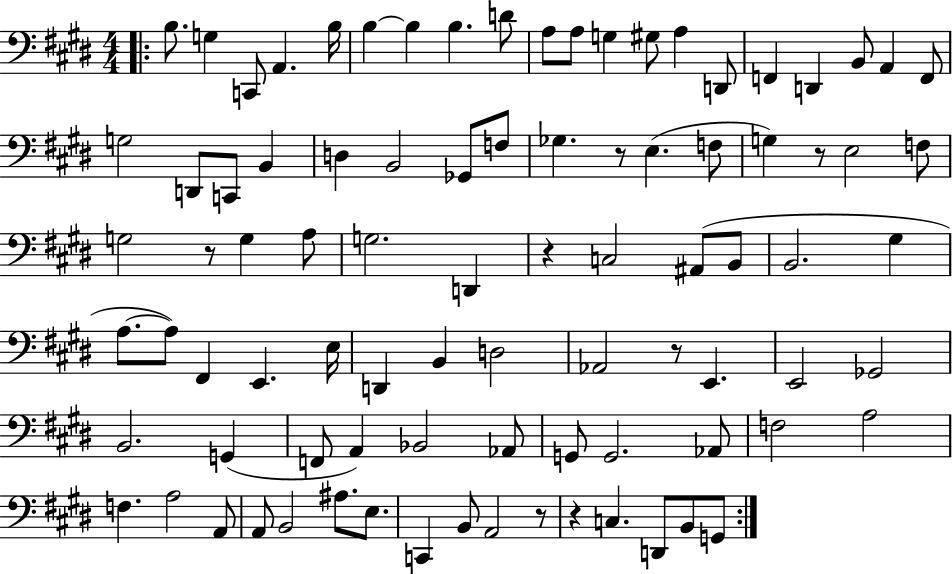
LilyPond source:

{
  \clef bass
  \numericTimeSignature
  \time 4/4
  \key e \major
  \repeat volta 2 { \bar ".|:" b8. g4 c,8 a,4. b16 | b4~ b4 b4. d'8 | a8 a8 g4 gis8 a4 d,8 | f,4 d,4 b,8 a,4 f,8 | \break g2 d,8 c,8 b,4 | d4 b,2 ges,8 f8 | ges4. r8 e4.( f8 | g4) r8 e2 f8 | \break g2 r8 g4 a8 | g2. d,4 | r4 c2 ais,8( b,8 | b,2. gis4 | \break a8.~ a8) fis,4 e,4. e16 | d,4 b,4 d2 | aes,2 r8 e,4. | e,2 ges,2 | \break b,2. g,4( | f,8 a,4) bes,2 aes,8 | g,8 g,2. aes,8 | f2 a2 | \break f4. a2 a,8 | a,8 b,2 ais8. e8. | c,4 b,8 a,2 r8 | r4 c4. d,8 b,8 g,8 | \break }
}